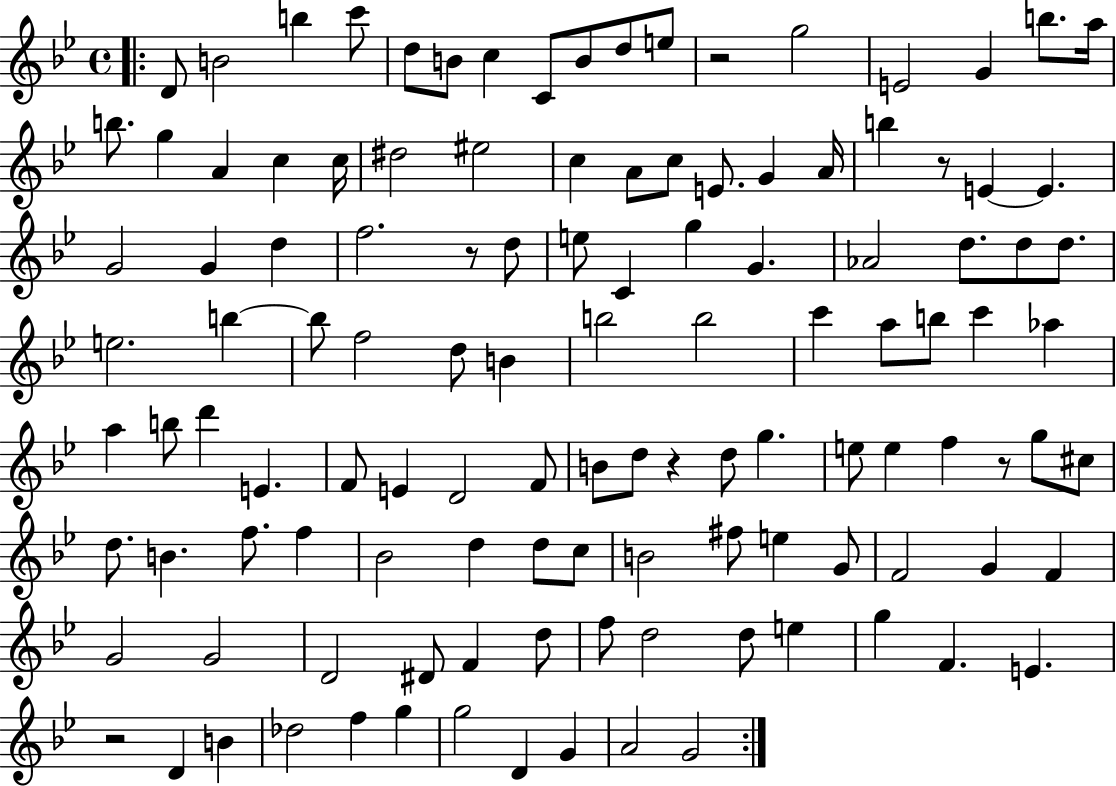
{
  \clef treble
  \time 4/4
  \defaultTimeSignature
  \key bes \major
  \repeat volta 2 { \bar ".|:" d'8 b'2 b''4 c'''8 | d''8 b'8 c''4 c'8 b'8 d''8 e''8 | r2 g''2 | e'2 g'4 b''8. a''16 | \break b''8. g''4 a'4 c''4 c''16 | dis''2 eis''2 | c''4 a'8 c''8 e'8. g'4 a'16 | b''4 r8 e'4~ e'4. | \break g'2 g'4 d''4 | f''2. r8 d''8 | e''8 c'4 g''4 g'4. | aes'2 d''8. d''8 d''8. | \break e''2. b''4~ | b''8 f''2 d''8 b'4 | b''2 b''2 | c'''4 a''8 b''8 c'''4 aes''4 | \break a''4 b''8 d'''4 e'4. | f'8 e'4 d'2 f'8 | b'8 d''8 r4 d''8 g''4. | e''8 e''4 f''4 r8 g''8 cis''8 | \break d''8. b'4. f''8. f''4 | bes'2 d''4 d''8 c''8 | b'2 fis''8 e''4 g'8 | f'2 g'4 f'4 | \break g'2 g'2 | d'2 dis'8 f'4 d''8 | f''8 d''2 d''8 e''4 | g''4 f'4. e'4. | \break r2 d'4 b'4 | des''2 f''4 g''4 | g''2 d'4 g'4 | a'2 g'2 | \break }
}